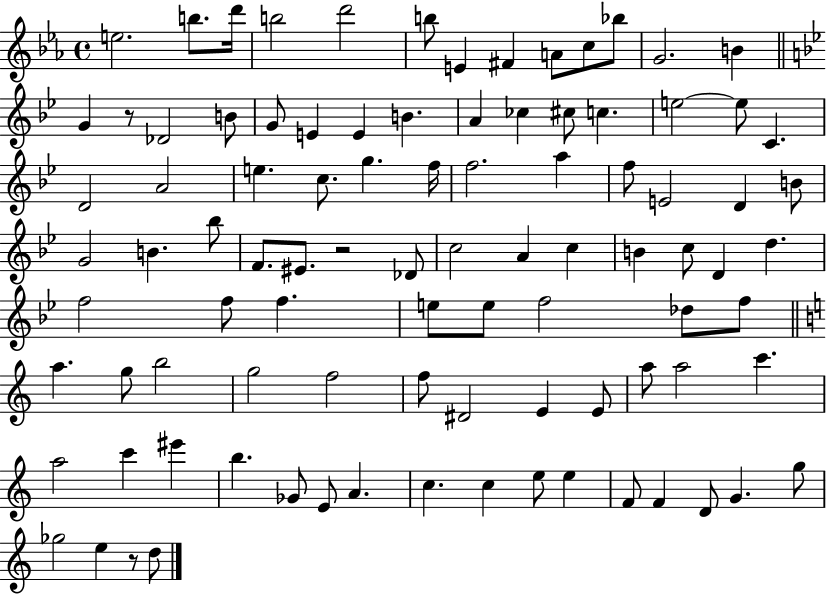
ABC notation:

X:1
T:
M:C
L:1/8
K:Eb
=e6 =b3/2 d'/2 | =b4 d'4 | =b =E2 ^F2 =A c _b | G6 =B2 ||
K:Bb
G2 z _D4 =B | G =E2 =E2 =B3 | A2 _c2 ^c =c3 | =e4- =e C3 |
D4 A4 | =e3 c3/2 g3 f/2 | f6 a2 | f =E4 D2 =B |
G4 =B3 _b | F3/2 ^E3/2 z4 _D | c4 A2 c2 | =B2 c D2 d3 |
f4 f f3 | =e =e f4 _d f ||
K:C
a3 g b4 | g4 f4 | f ^D4 E2 E | a a4 c'3 |
a4 c'2 ^e'2 | b3 _G E A3 | c3 c2 e e2 | F F2 D G3 g |
_g4 e2 z d |]